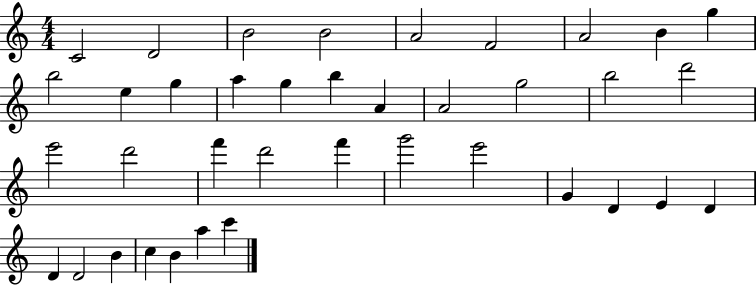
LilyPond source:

{
  \clef treble
  \numericTimeSignature
  \time 4/4
  \key c \major
  c'2 d'2 | b'2 b'2 | a'2 f'2 | a'2 b'4 g''4 | \break b''2 e''4 g''4 | a''4 g''4 b''4 a'4 | a'2 g''2 | b''2 d'''2 | \break e'''2 d'''2 | f'''4 d'''2 f'''4 | g'''2 e'''2 | g'4 d'4 e'4 d'4 | \break d'4 d'2 b'4 | c''4 b'4 a''4 c'''4 | \bar "|."
}